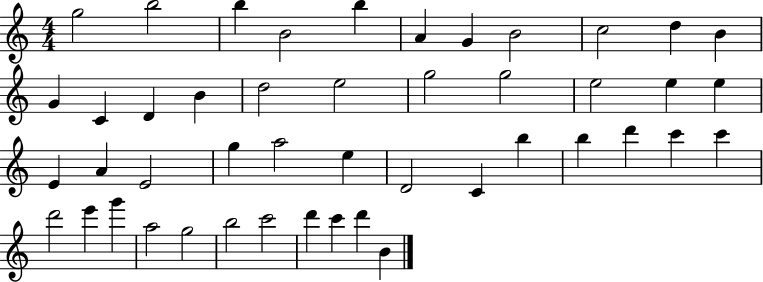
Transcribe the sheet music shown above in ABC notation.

X:1
T:
M:4/4
L:1/8
K:C
g4 b4 | b2 B4 b2 | A2 G2 B4 | c4 d2 B2 |
G2 C2 D2 B2 | d4 e4 | g4 g4 | e4 e2 e2 |
E2 A2 E4 | g2 a4 e2 | D4 C2 b2 | b2 d'2 c'2 c'2 |
d'4 e'2 g'2 | a4 g4 | b4 c'4 | d'2 c'2 d'2 B2 |]